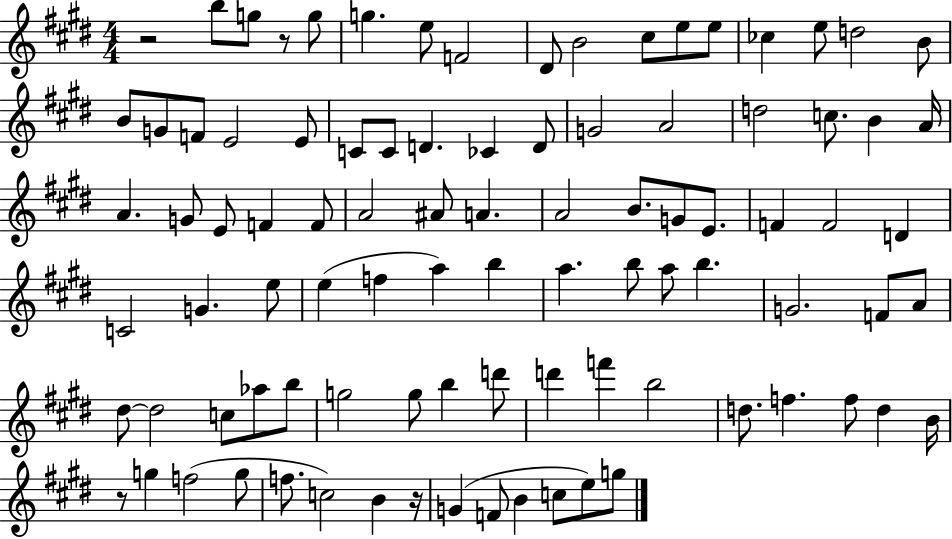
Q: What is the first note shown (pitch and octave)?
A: B5